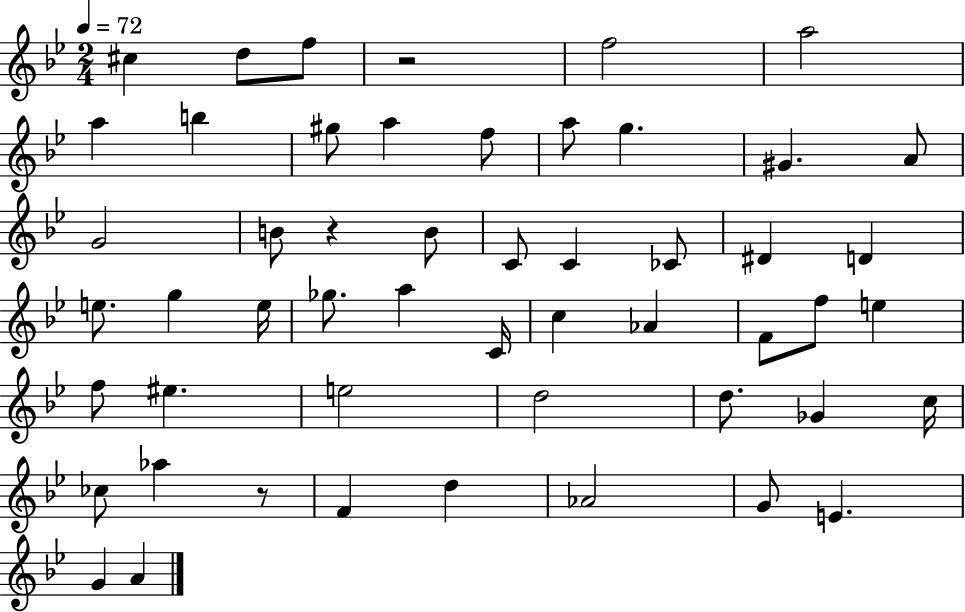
C#5/q D5/e F5/e R/h F5/h A5/h A5/q B5/q G#5/e A5/q F5/e A5/e G5/q. G#4/q. A4/e G4/h B4/e R/q B4/e C4/e C4/q Cb4/e D#4/q D4/q E5/e. G5/q E5/s Gb5/e. A5/q C4/s C5/q Ab4/q F4/e F5/e E5/q F5/e E#5/q. E5/h D5/h D5/e. Gb4/q C5/s Cb5/e Ab5/q R/e F4/q D5/q Ab4/h G4/e E4/q. G4/q A4/q